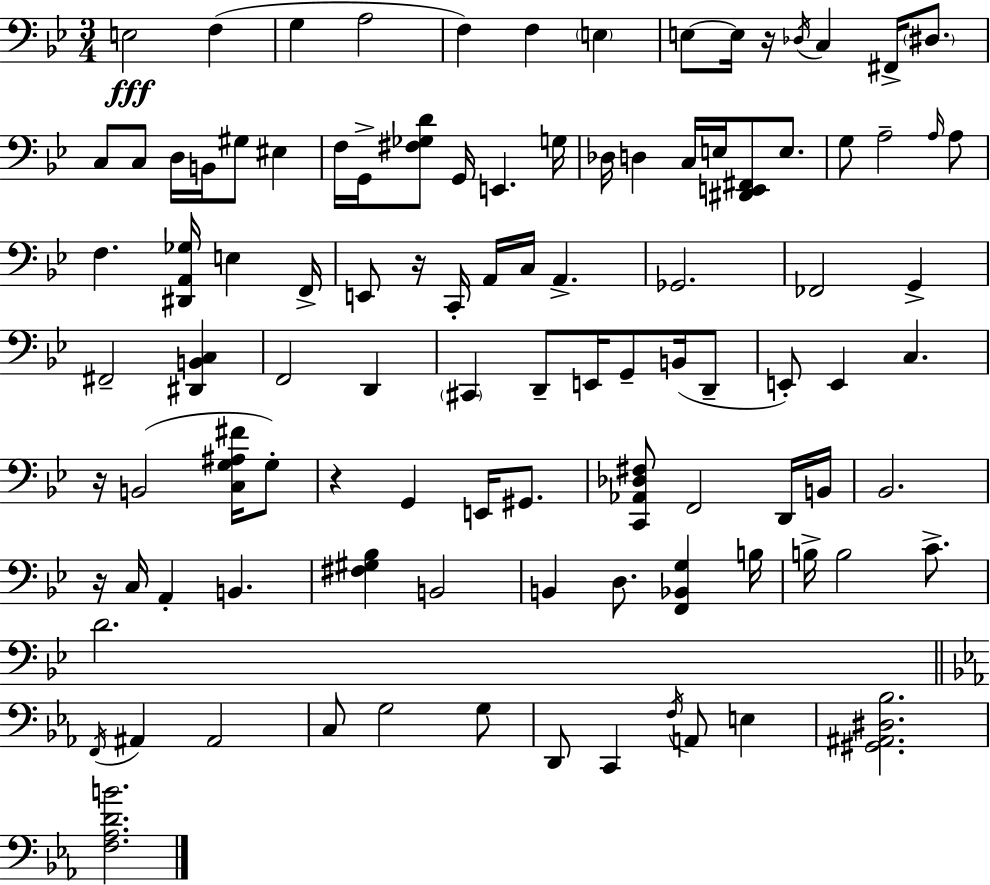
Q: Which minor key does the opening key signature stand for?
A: G minor